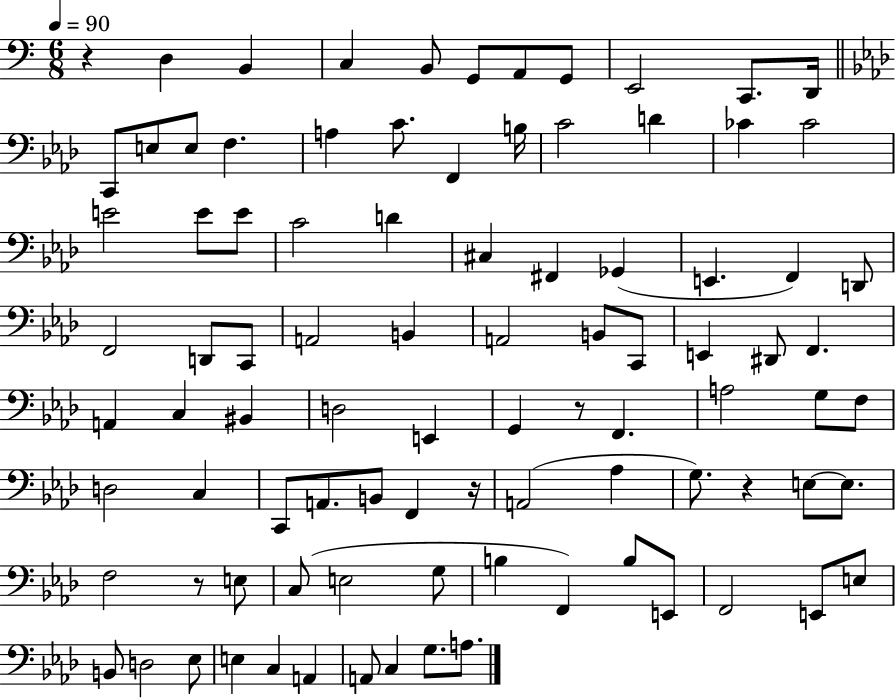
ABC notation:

X:1
T:
M:6/8
L:1/8
Q:1/4=90
K:C clef=bass
z2 D,2 B,,2 | C,2 B,, G,, A,, G,, | E,,4 C,,3/2 D,,/2 ||
K:Ab clef=bass
C,, =E, =E, F,3 | =A,2 C3/2 F,,2 =B,/2 | C4 =D2 | _C2 _C4 |
=E4 =E =E | C4 =D2 | ^C,2 ^F,,2 (_G,,2 | =E,,3 F,,2) =D,, |
F,,4 =D,, C,, | =A,,4 =B,,2 | =A,,4 =B,, C,, | =E,,2 ^D,, F,,3 |
=A,,2 C,2 ^B,,2 | =D,4 =E,,2 | G,,2 z F,,3 | =A,4 G, F, |
=D,4 C,2 | C,, =A,,3/2 =B,, F,,2 z/2 | (=A,,4 _A,2 | G,3/2) z2 =E,- =E,3/2 |
F,4 z =E, | (C, =E,4 G, | =B,2 F,,2) =B, =E,, | F,,4 =E,, =E, |
=B,, =D,4 E, | =E,2 C,2 =A,,2 | =A,, C,2 G,3/2 =A,3/2 |]